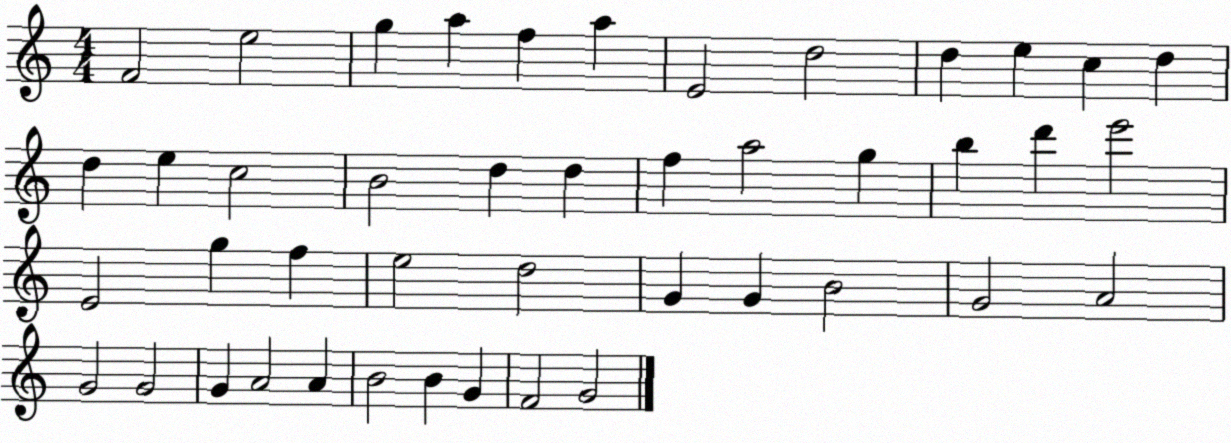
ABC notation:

X:1
T:
M:4/4
L:1/8
K:C
F4 e4 | g2 a2 f2 a2 | E4 d4 | d2 e2 c2 d2 |
d2 e2 c4 | B4 d2 d2 | f2 a4 g2 | b2 d'2 e'4 |
E4 g2 f2 | e4 d4 | G2 G2 B4 | G4 A4 |
G4 G4 | G2 A4 A2 | B4 B2 G2 | F4 G4 |]